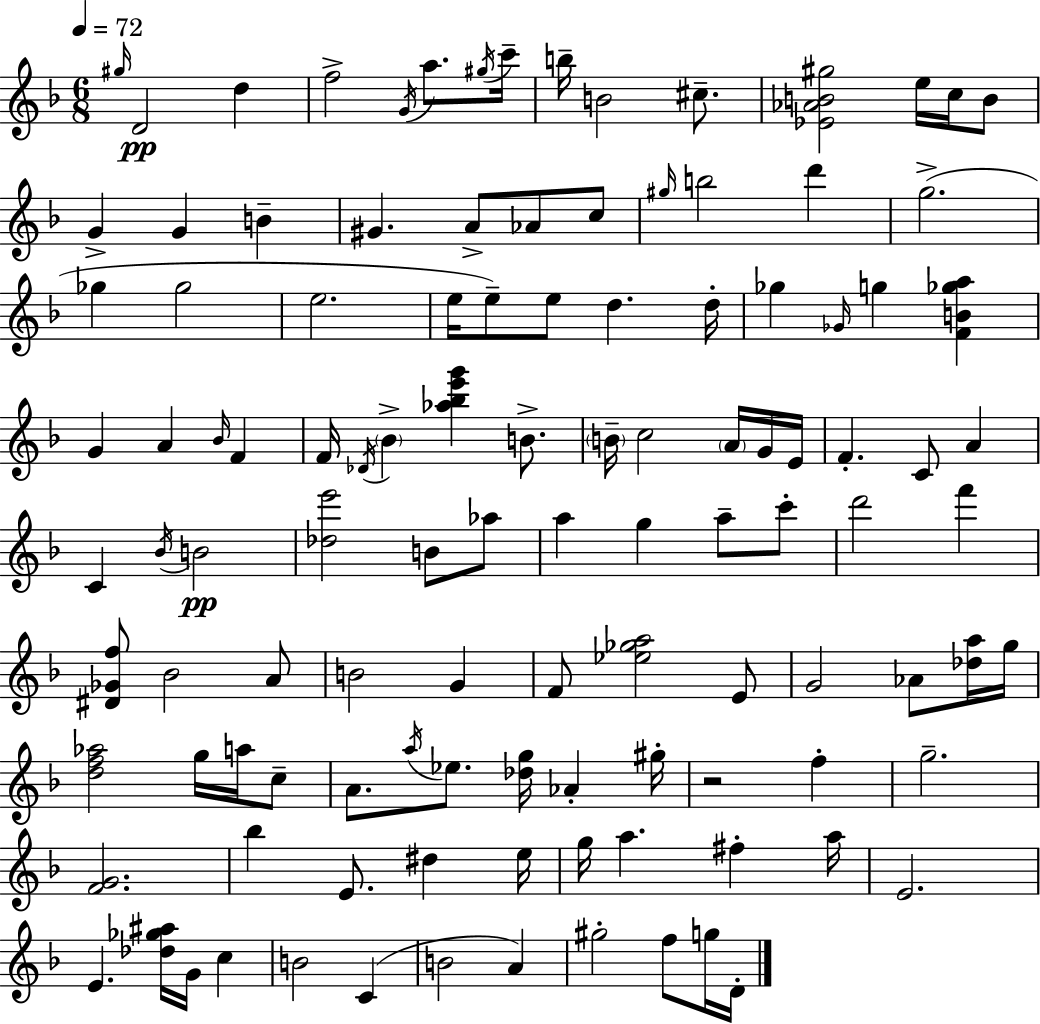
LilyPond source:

{
  \clef treble
  \numericTimeSignature
  \time 6/8
  \key f \major
  \tempo 4 = 72
  \grace { gis''16 }\pp d'2 d''4 | f''2-> \acciaccatura { g'16 } a''8. \acciaccatura { gis''16 } c'''16-- | b''16-- b'2 cis''8.-- | <ees' aes' b' gis''>2 e''16 c''16 b'8 | \break g'4-> g'4 b'4-- | gis'4. a'8-> aes'8 c''8 | \grace { gis''16 } b''2 d'''4 | g''2.->( | \break ges''4 ges''2 | e''2. | e''16 e''8--) e''8 d''4. d''16-. | ges''4 \grace { ges'16 } g''4 <f' b' ges'' a''>4 | \break g'4 a'4 \grace { bes'16 } f'4 | f'16 \acciaccatura { des'16 } \parenthesize bes'4-> <aes'' bes'' e''' g'''>4 b'8.-> | \parenthesize b'16-- c''2 \parenthesize a'16 g'16 e'16 | f'4.-. c'8 a'4 | \break c'4 \acciaccatura { bes'16 } b'2\pp | <des'' e'''>2 b'8 aes''8 | a''4 g''4 a''8-- c'''8-. | d'''2 f'''4 | \break <dis' ges' f''>8 bes'2 a'8 | b'2 g'4 | f'8 <ees'' ges'' a''>2 e'8 | g'2 aes'8 <des'' a''>16 g''16 | \break <d'' f'' aes''>2 g''16 a''16 c''8-- | a'8. \acciaccatura { a''16 } ees''8. <des'' g''>16 aes'4-. gis''16-. | r2 f''4-. | g''2.-- | \break <f' g'>2. | bes''4 e'8. dis''4 e''16 | g''16 a''4. fis''4-. a''16 | e'2. | \break e'4. <des'' ges'' ais''>16 g'16 c''4 | b'2 c'4( | b'2 a'4) | gis''2-. f''8 g''16 d'16-. | \break \bar "|."
}